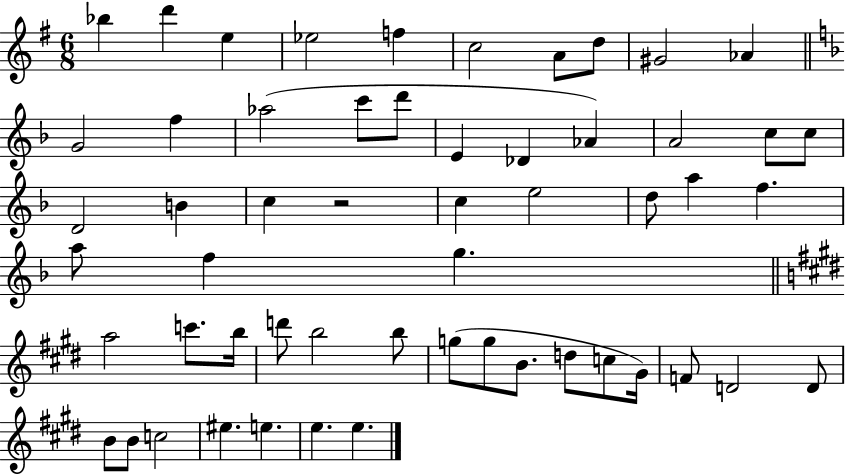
Bb5/q D6/q E5/q Eb5/h F5/q C5/h A4/e D5/e G#4/h Ab4/q G4/h F5/q Ab5/h C6/e D6/e E4/q Db4/q Ab4/q A4/h C5/e C5/e D4/h B4/q C5/q R/h C5/q E5/h D5/e A5/q F5/q. A5/e F5/q G5/q. A5/h C6/e. B5/s D6/e B5/h B5/e G5/e G5/e B4/e. D5/e C5/e G#4/s F4/e D4/h D4/e B4/e B4/e C5/h E#5/q. E5/q. E5/q. E5/q.